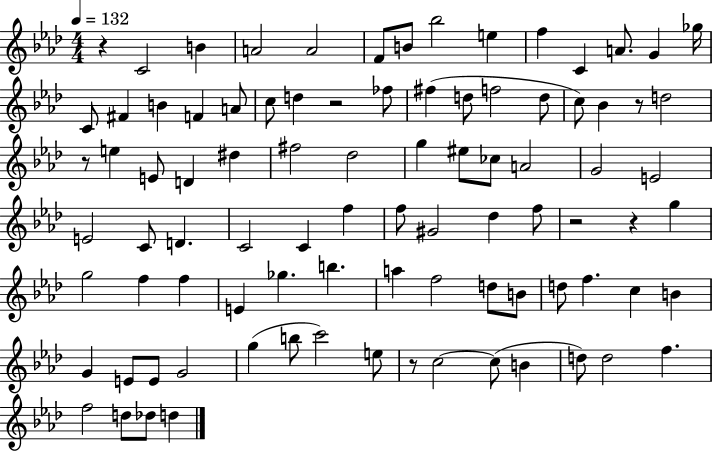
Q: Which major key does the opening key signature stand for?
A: Ab major